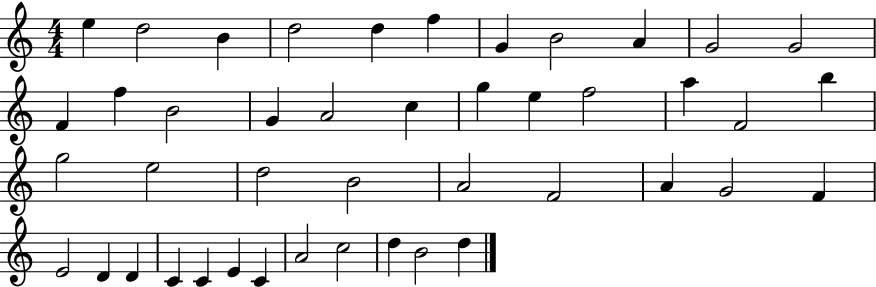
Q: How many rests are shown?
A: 0